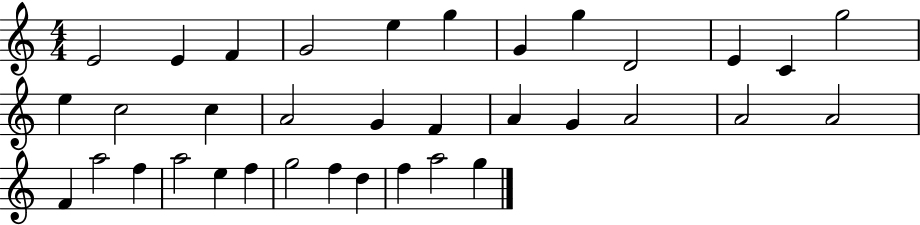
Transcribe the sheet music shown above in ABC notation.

X:1
T:
M:4/4
L:1/8
K:C
E4 E2 F2 | G4 e2 g2 | G2 g2 D4 | E2 C2 g4 |
e2 c4 c2 | A4 G2 F2 | A2 G2 A4 | A4 A4 |
F2 a4 f2 | a4 e2 f2 | g4 f2 d2 | f2 a4 g2 |]